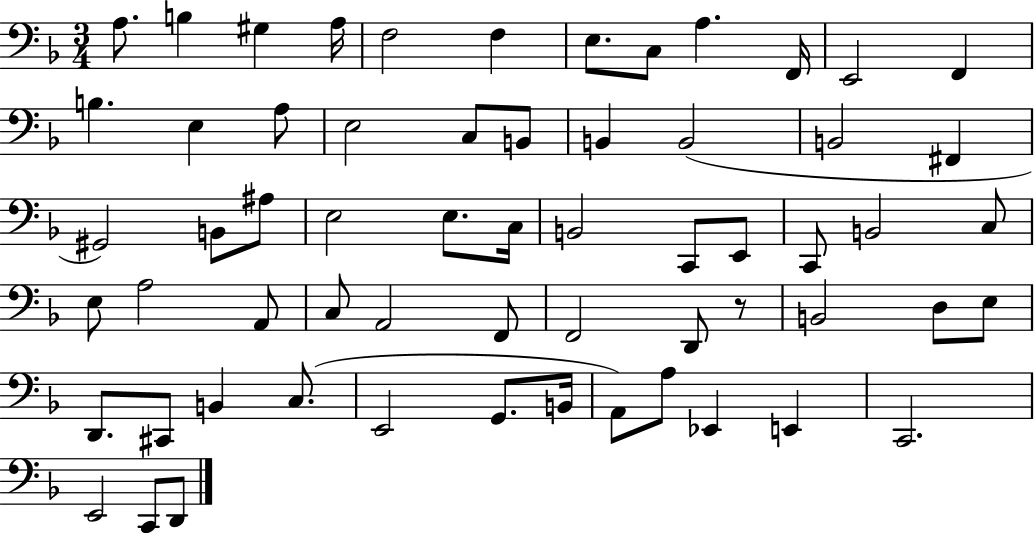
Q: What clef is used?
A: bass